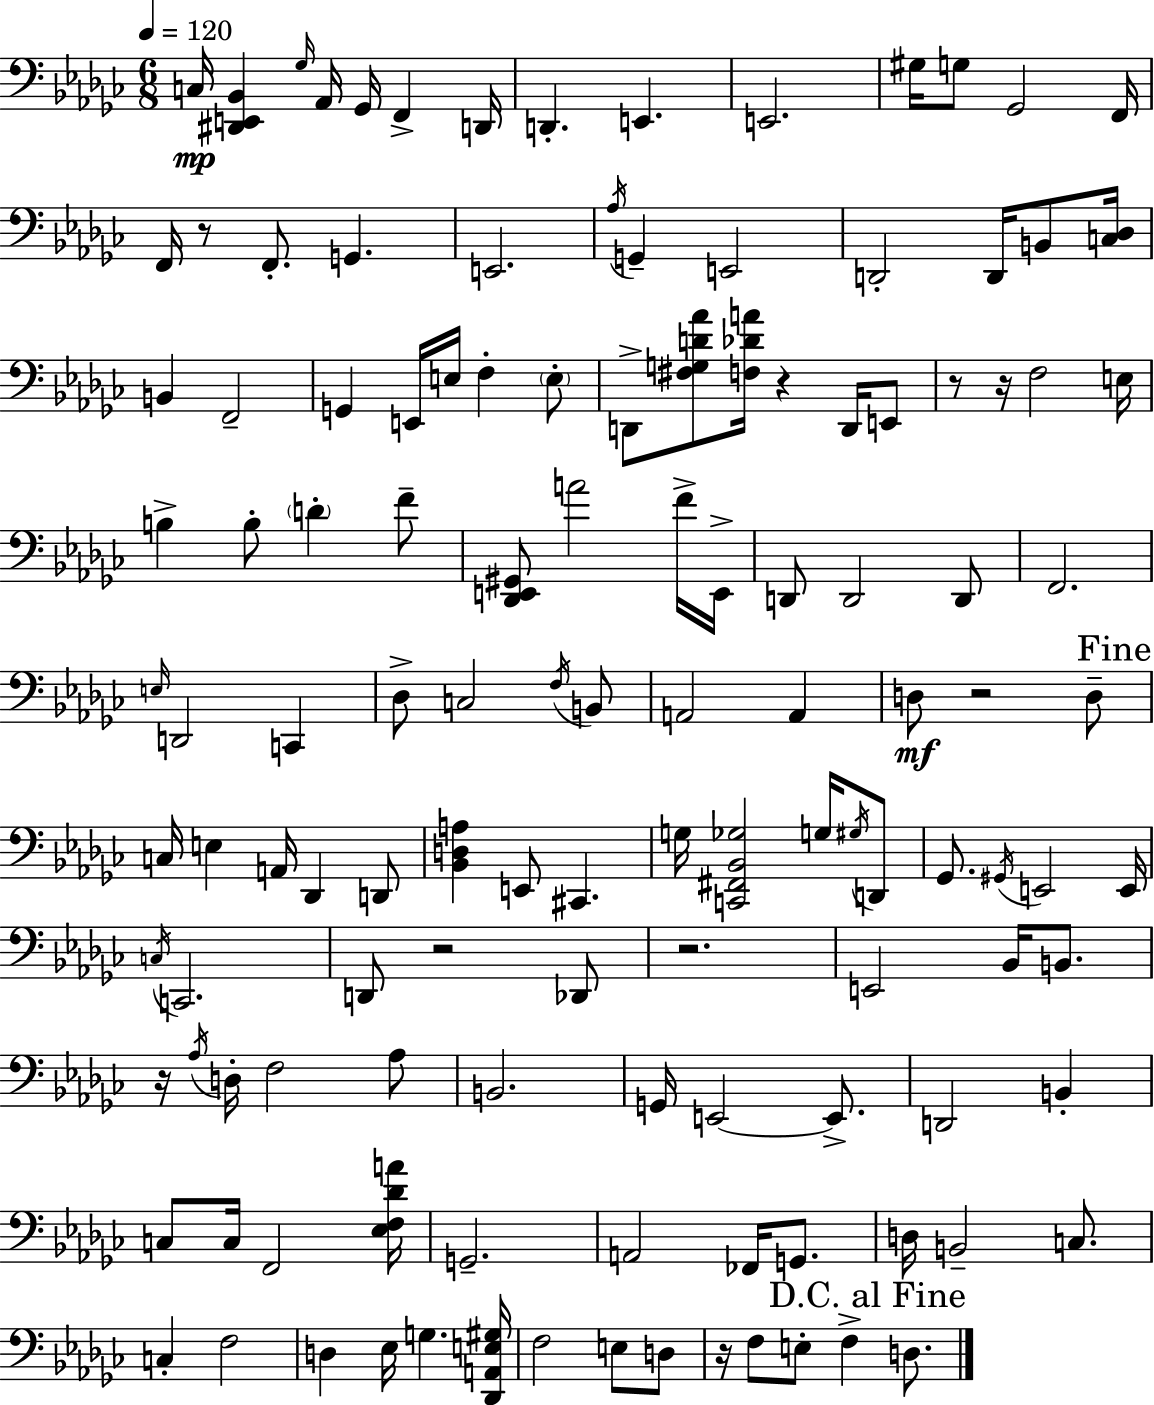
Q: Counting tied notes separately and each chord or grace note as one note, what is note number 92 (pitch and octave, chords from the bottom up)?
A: G2